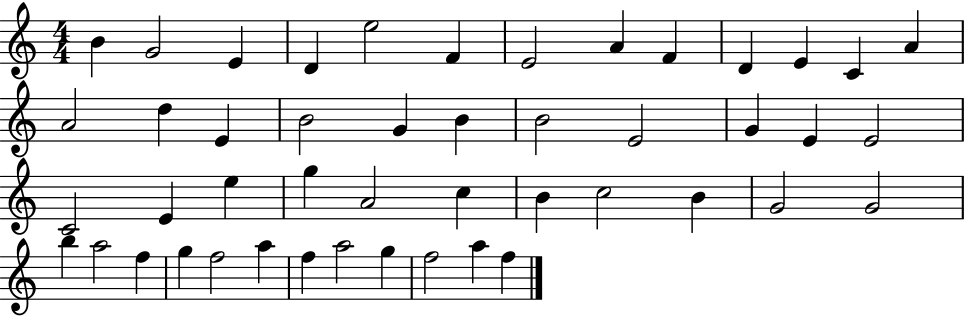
{
  \clef treble
  \numericTimeSignature
  \time 4/4
  \key c \major
  b'4 g'2 e'4 | d'4 e''2 f'4 | e'2 a'4 f'4 | d'4 e'4 c'4 a'4 | \break a'2 d''4 e'4 | b'2 g'4 b'4 | b'2 e'2 | g'4 e'4 e'2 | \break c'2 e'4 e''4 | g''4 a'2 c''4 | b'4 c''2 b'4 | g'2 g'2 | \break b''4 a''2 f''4 | g''4 f''2 a''4 | f''4 a''2 g''4 | f''2 a''4 f''4 | \break \bar "|."
}